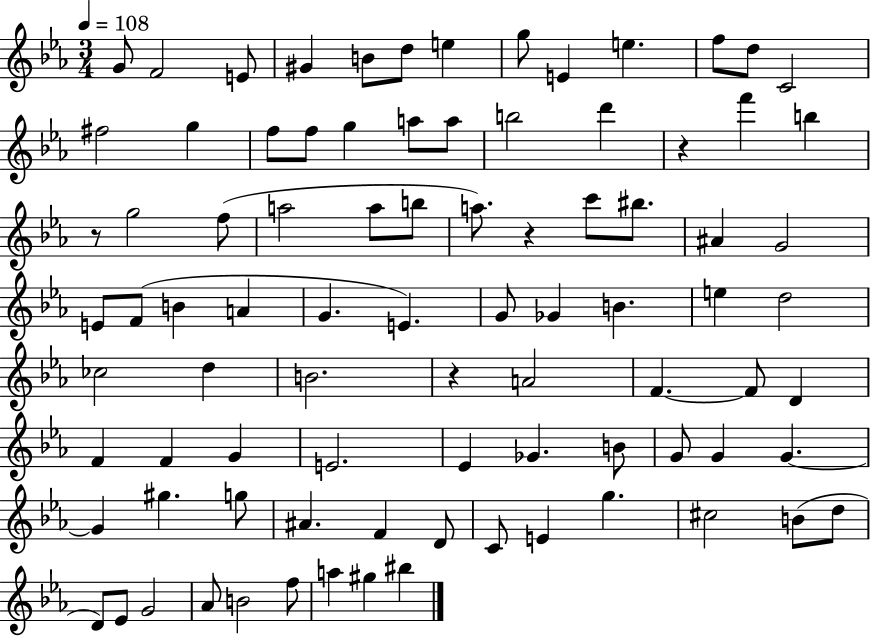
{
  \clef treble
  \numericTimeSignature
  \time 3/4
  \key ees \major
  \tempo 4 = 108
  g'8 f'2 e'8 | gis'4 b'8 d''8 e''4 | g''8 e'4 e''4. | f''8 d''8 c'2 | \break fis''2 g''4 | f''8 f''8 g''4 a''8 a''8 | b''2 d'''4 | r4 f'''4 b''4 | \break r8 g''2 f''8( | a''2 a''8 b''8 | a''8.) r4 c'''8 bis''8. | ais'4 g'2 | \break e'8 f'8( b'4 a'4 | g'4. e'4.) | g'8 ges'4 b'4. | e''4 d''2 | \break ces''2 d''4 | b'2. | r4 a'2 | f'4.~ f'8 d'4 | \break f'4 f'4 g'4 | e'2. | ees'4 ges'4. b'8 | g'8 g'4 g'4.~ | \break g'4 gis''4. g''8 | ais'4. f'4 d'8 | c'8 e'4 g''4. | cis''2 b'8( d''8 | \break d'8) ees'8 g'2 | aes'8 b'2 f''8 | a''4 gis''4 bis''4 | \bar "|."
}